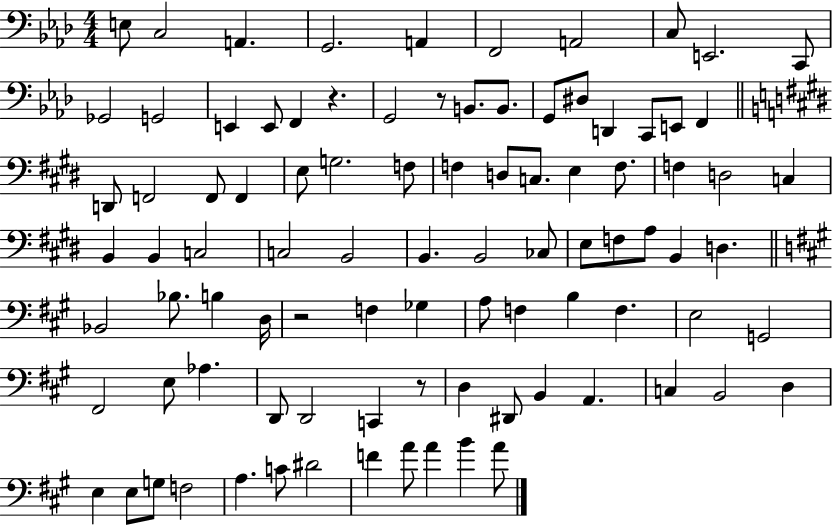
{
  \clef bass
  \numericTimeSignature
  \time 4/4
  \key aes \major
  e8 c2 a,4. | g,2. a,4 | f,2 a,2 | c8 e,2. c,8 | \break ges,2 g,2 | e,4 e,8 f,4 r4. | g,2 r8 b,8. b,8. | g,8 dis8 d,4 c,8 e,8 f,4 | \break \bar "||" \break \key e \major d,8 f,2 f,8 f,4 | e8 g2. f8 | f4 d8 c8. e4 f8. | f4 d2 c4 | \break b,4 b,4 c2 | c2 b,2 | b,4. b,2 ces8 | e8 f8 a8 b,4 d4. | \break \bar "||" \break \key a \major bes,2 bes8. b4 d16 | r2 f4 ges4 | a8 f4 b4 f4. | e2 g,2 | \break fis,2 e8 aes4. | d,8 d,2 c,4 r8 | d4 dis,8 b,4 a,4. | c4 b,2 d4 | \break e4 e8 g8 f2 | a4. c'8 dis'2 | f'4 a'8 a'4 b'4 a'8 | \bar "|."
}